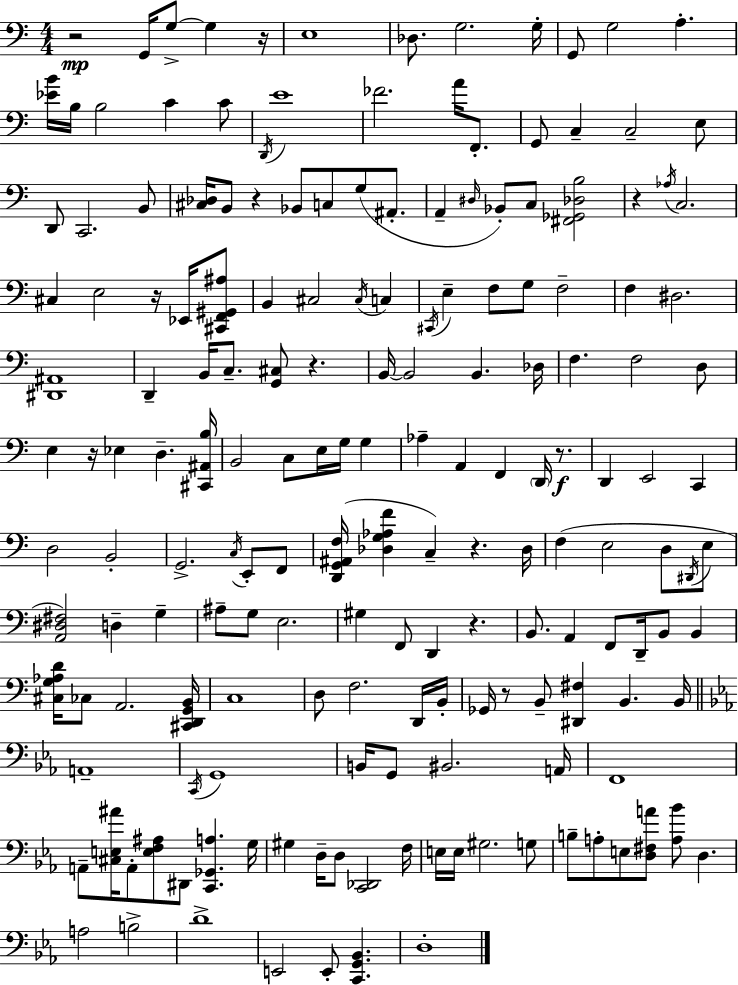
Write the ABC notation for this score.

X:1
T:
M:4/4
L:1/8
K:C clef=bass
!mp!z4 G,,/2 !accent!G,- G,2 z/2 | E,8 | _D,3/2 G,6 .G,/2 | G,, G,4 .A,3 |
[_EB]/2 B,/2 B,4 C2 C | {/D,,/2} E8 | _F6 A/2 .=F,,3/2 | G,, !tenuto!C,2 !tenuto!C,4 E, |
D,, C,,6 B,, | [^C,_D,]/2 B,, z2 _B,, =C, (G, .^A,,3/2 | !tenuto!A,,2 {^D,/2} ._B,,) C, [^F,,_G,,_D,=B,]4 | z2 {/_A,/2} C,6 |
^C,2 E,4 z/2 _E,,/2 [^C,,F,,^G,,^A,] | B,,2 ^C,4 {/^C,/2} =C,2 | {/^C,,/2} !tenuto!E,2 F, G, !tenuto!F,4 | F,2 ^D,6 |
[^D,,^A,,]8 | !tenuto!D,,2 B,,/2 !tenuto!C,3/2 [G,,^C,] z3 | B,,/2- B,,4 B,,3 _D,/2 | F,3 F,4 D, |
E,2 z/2 _E,2 !tenuto!D,3 [^C,,^A,,B,]/2 | B,,4 C, E,/2 G,/2 G,2 | !tenuto!_A,2 =A,,2 F,,2 D,,/2 !f!z3/2 | D,,2 E,,4 C,,2 |
D,4 .B,,4 | !accent!G,,6 {/C,/2} .E,, F,, | ([D,,G,,^A,,F,]/2 [_D,G,_A,F]2 !tenuto!C,2) z3 _D,/2 | (F,2 E,4 D, {/^D,,/2} E, |
[A,,^D,^F,]4) !tenuto!=D,2 !tenuto!G,2 | !tenuto!^A, G, E,6 | ^G,2 F,, D,,2 z3 | B,,3/2 A,,2 F,, !tenuto!D,,/2 B,, B,,2 |
[^C,G,_A,D]/2 _C, =A,,6 [^C,,D,,G,,B,,]/2 | C,8 | D, F,6 D,,/2 .B,,/2 | _G,,/2 z !tenuto!B,, [^D,,^F,]2 B,,3 B,,/2 ||
K:Eb clef=bass
!tenuto!=A,,8 | {/C,,/2} G,,8 | =B,,/2 G,, ^B,,6 =A,,/2 | F,,8 |
!tenuto!=A,, [^C,=E,^A]/2 .=A,, [=E,F,^A,] ^D,, [=C,,_G,,=A,]3 =G,/2 | ^G,2 !tenuto!D,/2 D, [C,,_D,,]4 F,/2 | =E,/2 =E,/2 ^G,6 =G, | !tenuto!=B, .=A, =E, [D,^F,=A] [=A,_B] D,3 |
=A,4 !accent!=B,4 | !accent!D8 | =E,,4 .=E,, [C,,G,,B,,]3 | .D,8 |]